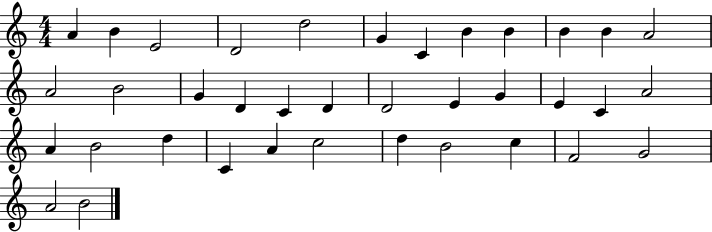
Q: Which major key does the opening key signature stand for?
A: C major